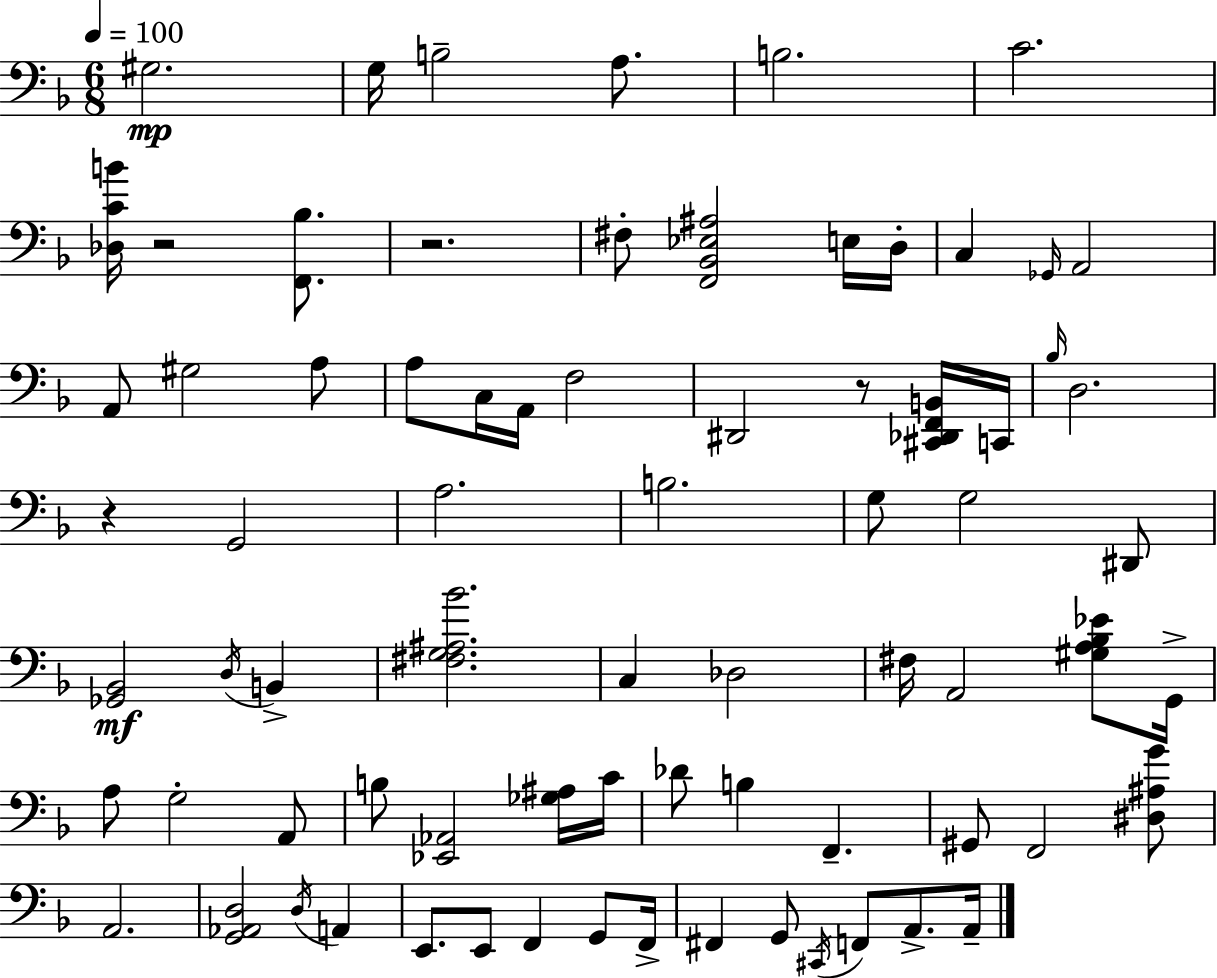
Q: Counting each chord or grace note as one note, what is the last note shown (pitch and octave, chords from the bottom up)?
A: A2